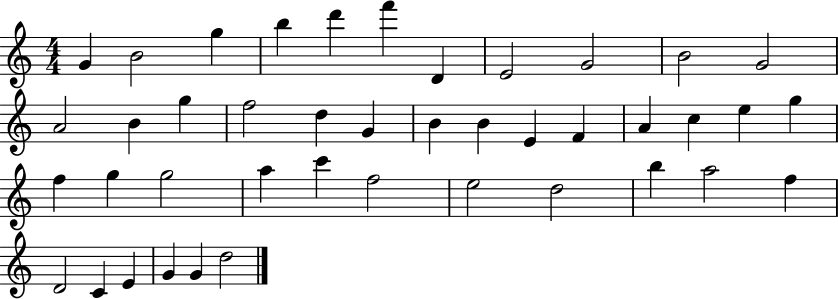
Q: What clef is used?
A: treble